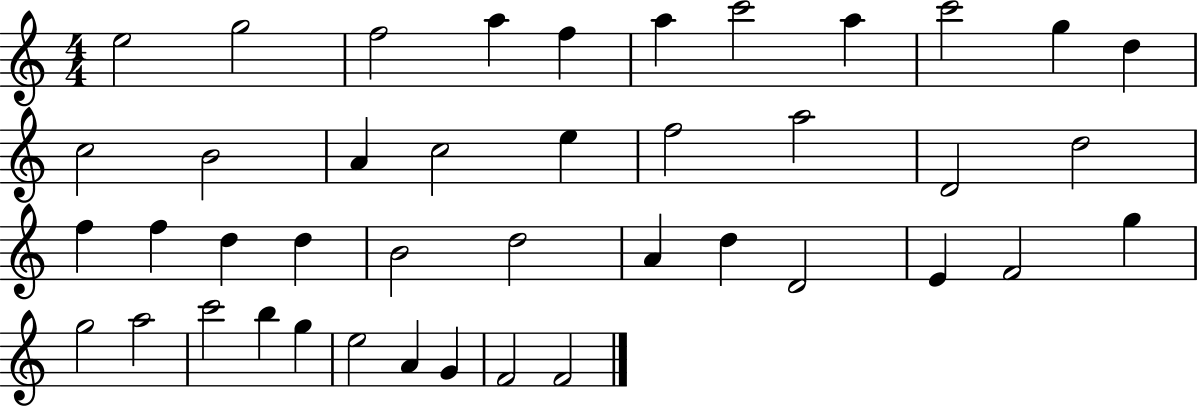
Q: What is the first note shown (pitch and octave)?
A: E5